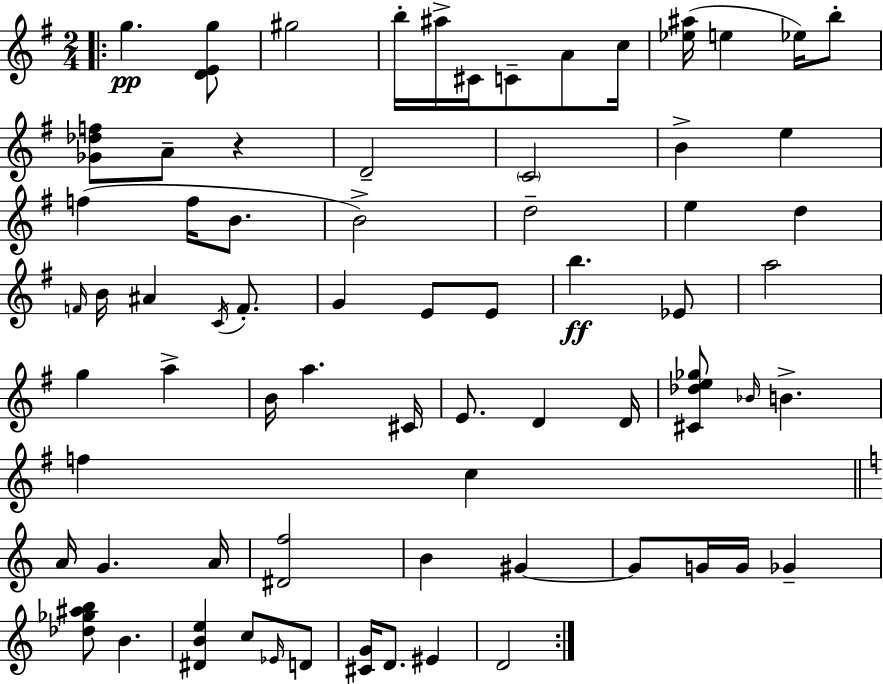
X:1
T:
M:2/4
L:1/8
K:Em
|: !pp!g3 [DEg] | ^g4 | .b/2 !accent!^a/2 ^C/2 !tenuto!=C =A =c/2 | ([_e^a]/2 =e2 _e/2) .b |
[_G_d=f] !tenuto!A z2 | !tenuto!D4 | C4 | !accent!B2 e2 |
(=f2 =f/2 B3/2 | !accent!B4) | !tenuto!d4 | e2 d2 |
{=F/2} B/2 ^A2 {/C/2} .=F3/2 | G2 E E | !ff!b3 _E | a4 |
g2 !accent!a2 | B/2 a3 ^C/2 | E3/2 D2 D/2 | [^C_de_g] {_B/2} !accent!=B3 |
=f2 c2 ||
K:Am
A/2 G3 A/2 | [^Df]4 | B2 ^G2- | ^G =G/2 =G/2 !tenuto!_G2 |
[_d_g^ab] B3 | [^DBe]2 c {_E/2} =D | [^CG]/2 D3/2 ^E2 | D4 :|